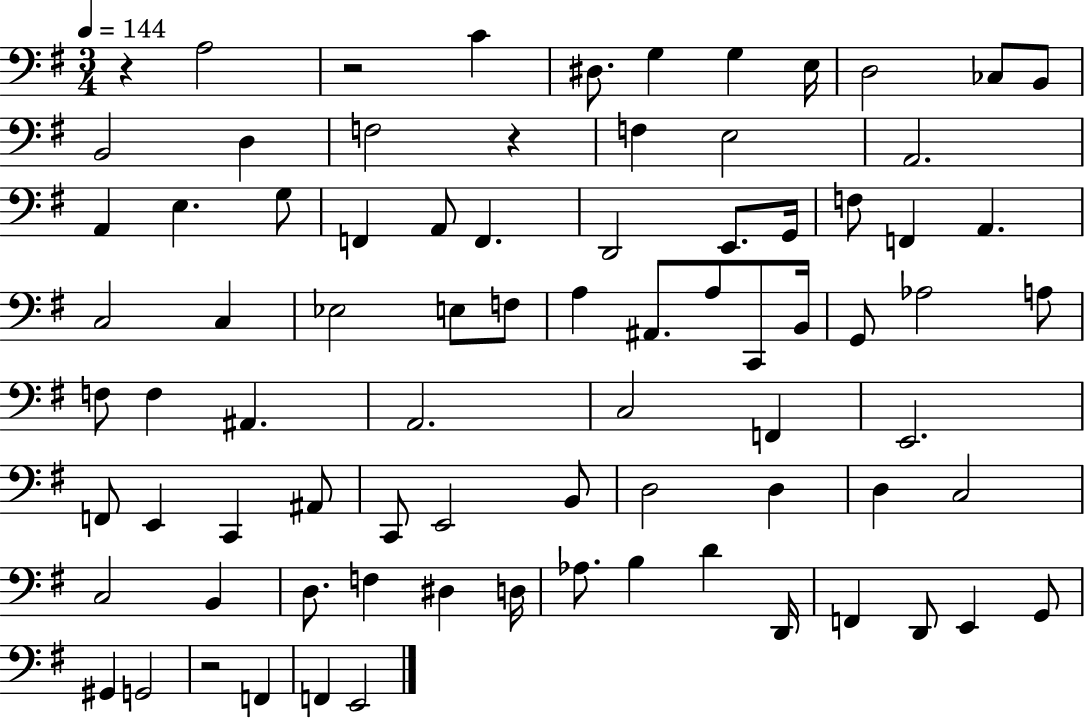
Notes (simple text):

R/q A3/h R/h C4/q D#3/e. G3/q G3/q E3/s D3/h Cb3/e B2/e B2/h D3/q F3/h R/q F3/q E3/h A2/h. A2/q E3/q. G3/e F2/q A2/e F2/q. D2/h E2/e. G2/s F3/e F2/q A2/q. C3/h C3/q Eb3/h E3/e F3/e A3/q A#2/e. A3/e C2/e B2/s G2/e Ab3/h A3/e F3/e F3/q A#2/q. A2/h. C3/h F2/q E2/h. F2/e E2/q C2/q A#2/e C2/e E2/h B2/e D3/h D3/q D3/q C3/h C3/h B2/q D3/e. F3/q D#3/q D3/s Ab3/e. B3/q D4/q D2/s F2/q D2/e E2/q G2/e G#2/q G2/h R/h F2/q F2/q E2/h